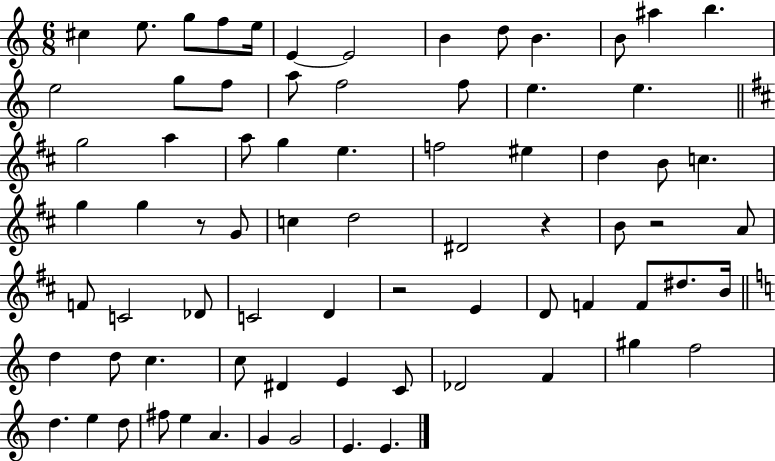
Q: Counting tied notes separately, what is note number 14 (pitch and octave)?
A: E5